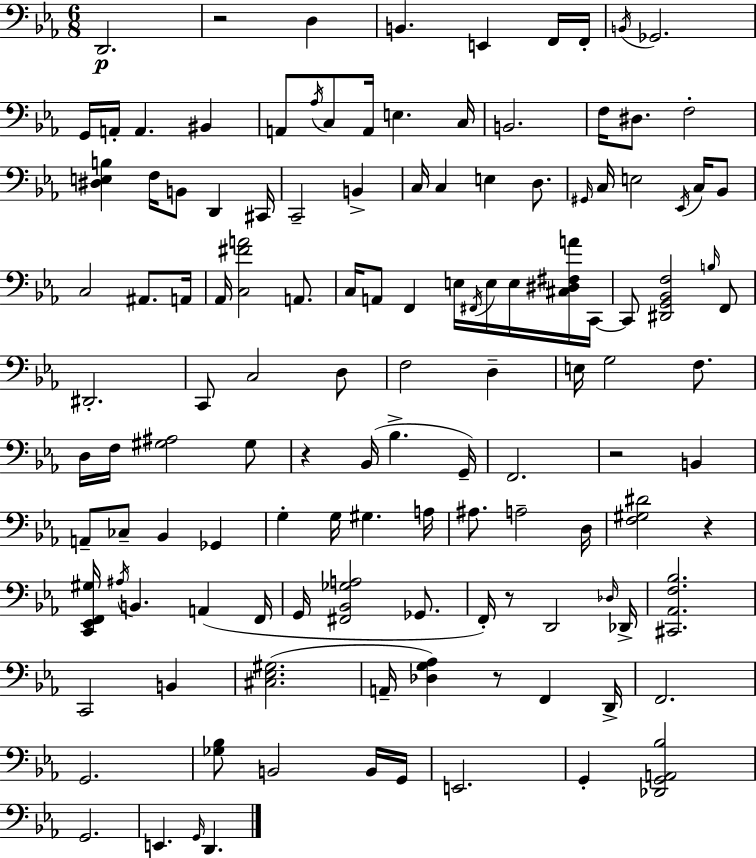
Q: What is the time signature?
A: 6/8